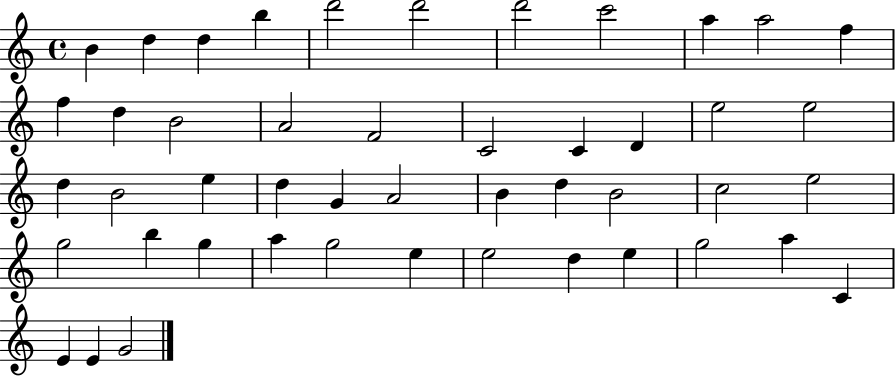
B4/q D5/q D5/q B5/q D6/h D6/h D6/h C6/h A5/q A5/h F5/q F5/q D5/q B4/h A4/h F4/h C4/h C4/q D4/q E5/h E5/h D5/q B4/h E5/q D5/q G4/q A4/h B4/q D5/q B4/h C5/h E5/h G5/h B5/q G5/q A5/q G5/h E5/q E5/h D5/q E5/q G5/h A5/q C4/q E4/q E4/q G4/h